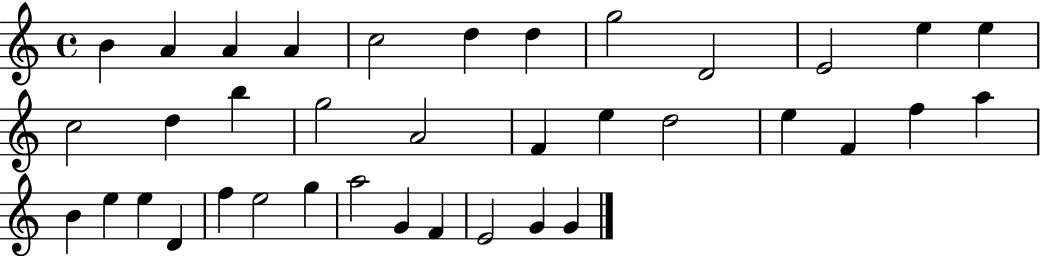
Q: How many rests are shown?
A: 0